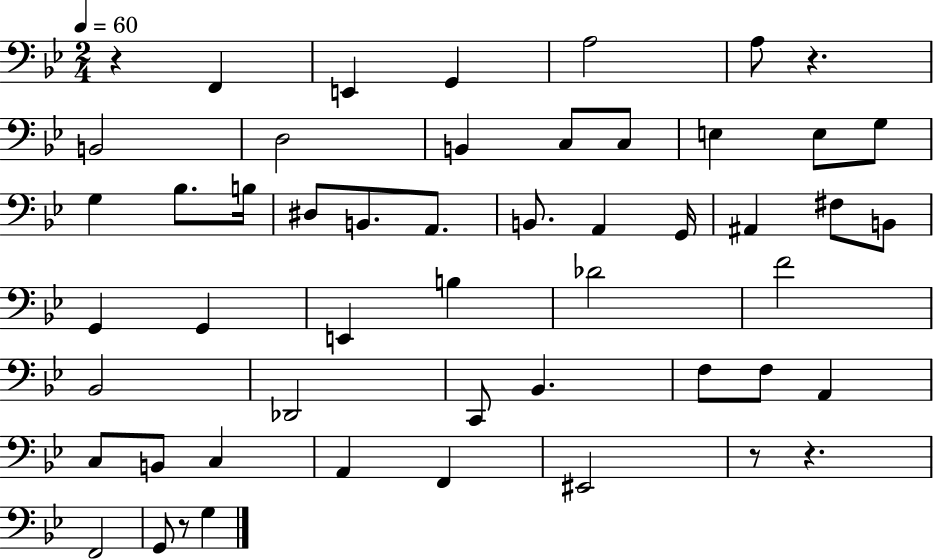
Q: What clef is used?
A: bass